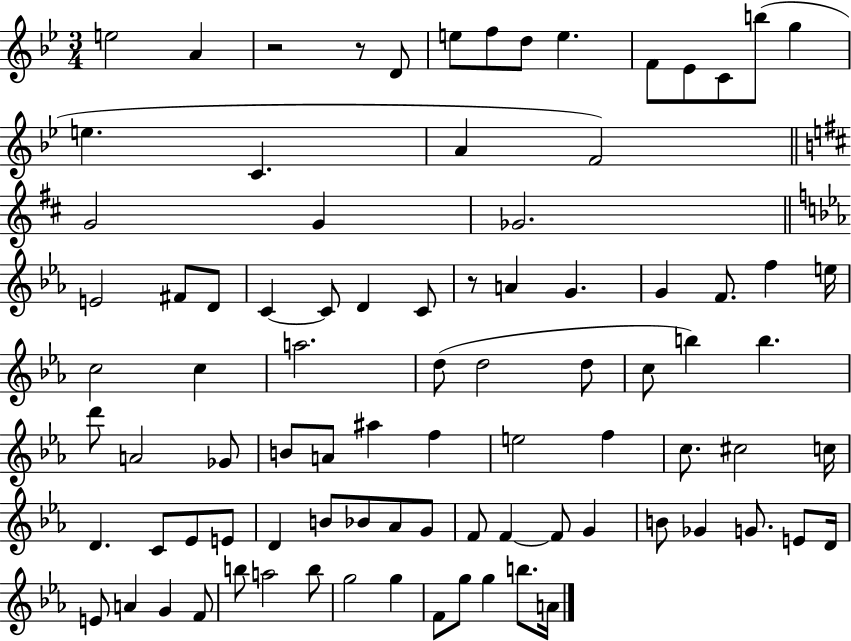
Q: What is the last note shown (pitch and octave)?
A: A4